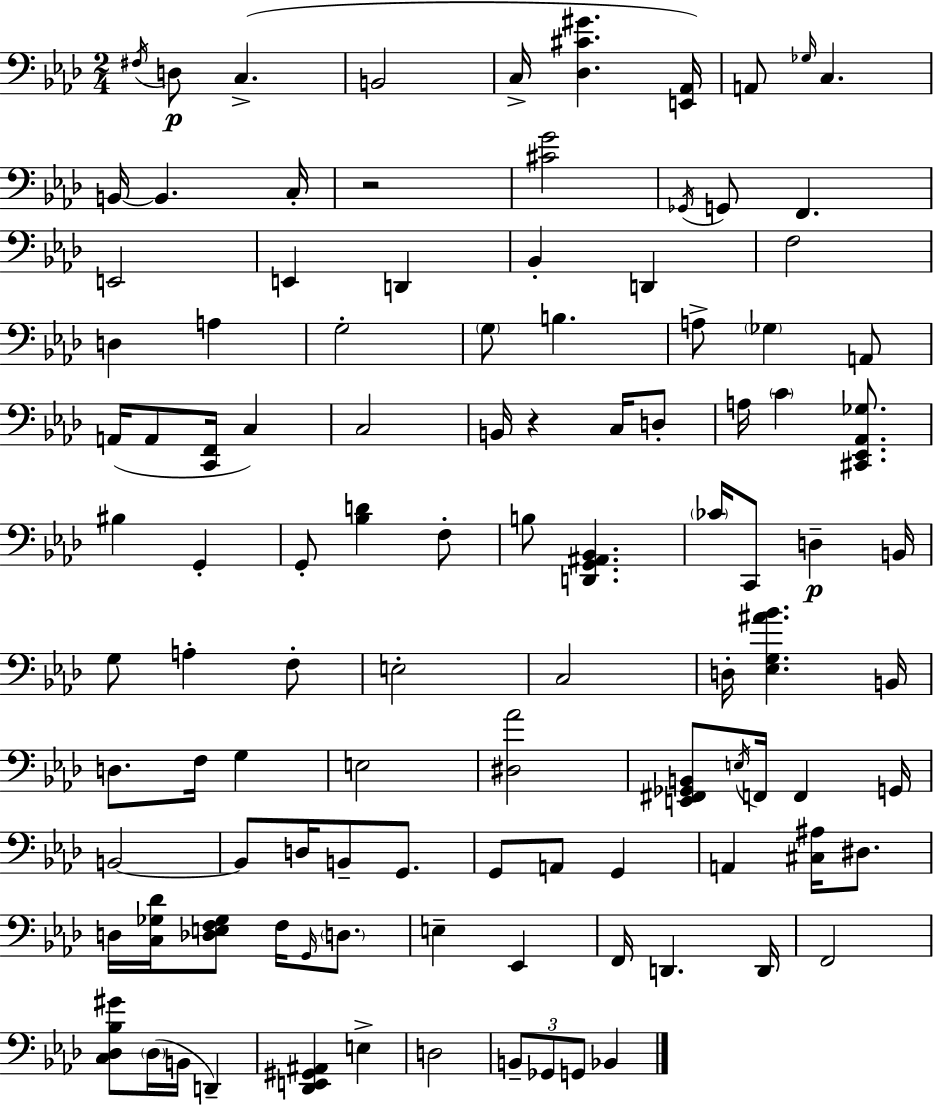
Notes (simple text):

{F#3/s} D3/e C3/q. B2/h C3/s [Db3,C#4,G#4]/q. [E2,Ab2]/s A2/e {Gb3/s} C3/q. B2/s B2/q. C3/s R/h [C#4,G4]/h {Gb2/s} G2/e F2/q. E2/h E2/q D2/q Bb2/q D2/q F3/h D3/q A3/q G3/h G3/e B3/q. A3/e Gb3/q A2/e A2/s A2/e [C2,F2]/s C3/q C3/h B2/s R/q C3/s D3/e A3/s C4/q [C#2,Eb2,Ab2,Gb3]/e. B#3/q G2/q G2/e [Bb3,D4]/q F3/e B3/e [D2,G2,A#2,Bb2]/q. Cb4/s C2/e D3/q B2/s G3/e A3/q F3/e E3/h C3/h D3/s [Eb3,G3,A#4,Bb4]/q. B2/s D3/e. F3/s G3/q E3/h [D#3,Ab4]/h [E2,F#2,Gb2,B2]/e {E3/s} F2/s F2/q G2/s B2/h B2/e D3/s B2/e G2/e. G2/e A2/e G2/q A2/q [C#3,A#3]/s D#3/e. D3/s [C3,Gb3,Db4]/s [Db3,E3,F3,Gb3]/e F3/s {G2/s} D3/e. E3/q Eb2/q F2/s D2/q. D2/s F2/h [C3,Db3,Bb3,G#4]/e Db3/s B2/s D2/q [Db2,E2,G#2,A#2]/q E3/q D3/h 3(B2/e Gb2/e G2/e) Bb2/q